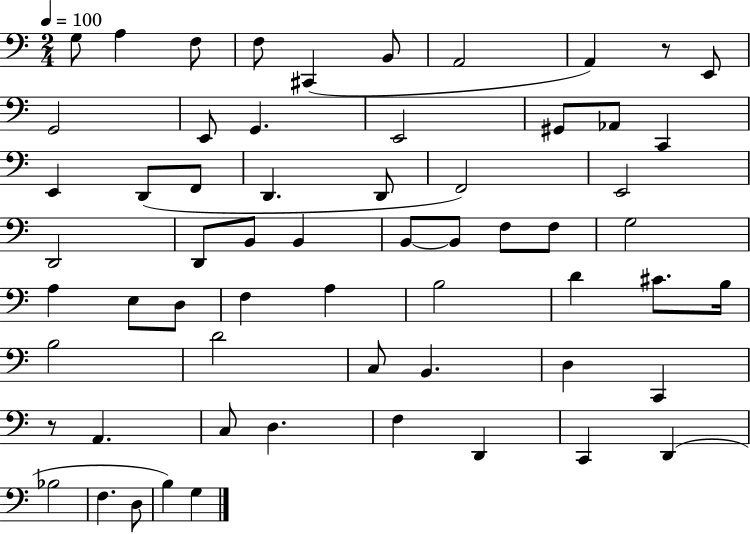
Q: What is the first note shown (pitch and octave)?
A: G3